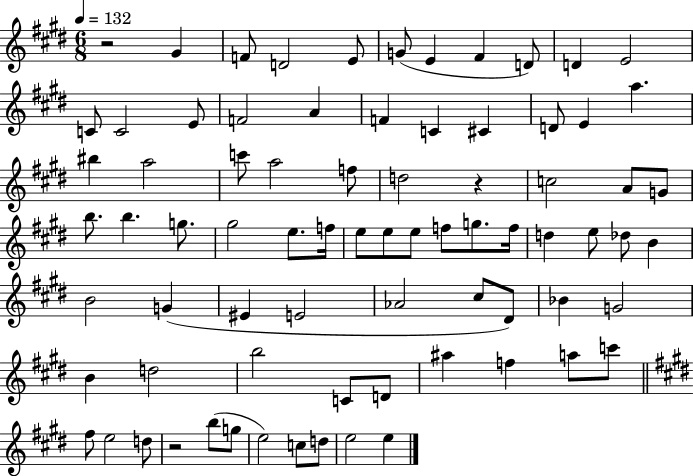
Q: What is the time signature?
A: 6/8